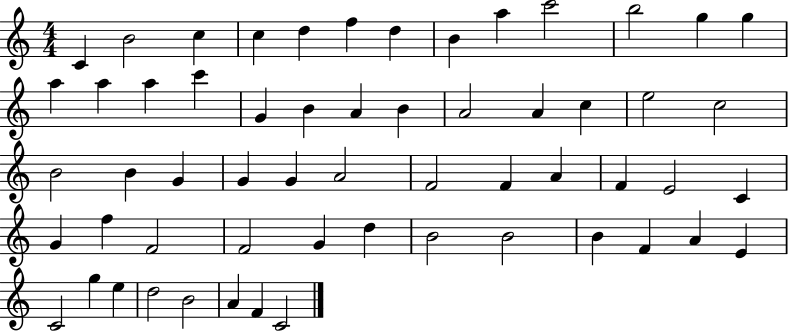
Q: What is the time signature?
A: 4/4